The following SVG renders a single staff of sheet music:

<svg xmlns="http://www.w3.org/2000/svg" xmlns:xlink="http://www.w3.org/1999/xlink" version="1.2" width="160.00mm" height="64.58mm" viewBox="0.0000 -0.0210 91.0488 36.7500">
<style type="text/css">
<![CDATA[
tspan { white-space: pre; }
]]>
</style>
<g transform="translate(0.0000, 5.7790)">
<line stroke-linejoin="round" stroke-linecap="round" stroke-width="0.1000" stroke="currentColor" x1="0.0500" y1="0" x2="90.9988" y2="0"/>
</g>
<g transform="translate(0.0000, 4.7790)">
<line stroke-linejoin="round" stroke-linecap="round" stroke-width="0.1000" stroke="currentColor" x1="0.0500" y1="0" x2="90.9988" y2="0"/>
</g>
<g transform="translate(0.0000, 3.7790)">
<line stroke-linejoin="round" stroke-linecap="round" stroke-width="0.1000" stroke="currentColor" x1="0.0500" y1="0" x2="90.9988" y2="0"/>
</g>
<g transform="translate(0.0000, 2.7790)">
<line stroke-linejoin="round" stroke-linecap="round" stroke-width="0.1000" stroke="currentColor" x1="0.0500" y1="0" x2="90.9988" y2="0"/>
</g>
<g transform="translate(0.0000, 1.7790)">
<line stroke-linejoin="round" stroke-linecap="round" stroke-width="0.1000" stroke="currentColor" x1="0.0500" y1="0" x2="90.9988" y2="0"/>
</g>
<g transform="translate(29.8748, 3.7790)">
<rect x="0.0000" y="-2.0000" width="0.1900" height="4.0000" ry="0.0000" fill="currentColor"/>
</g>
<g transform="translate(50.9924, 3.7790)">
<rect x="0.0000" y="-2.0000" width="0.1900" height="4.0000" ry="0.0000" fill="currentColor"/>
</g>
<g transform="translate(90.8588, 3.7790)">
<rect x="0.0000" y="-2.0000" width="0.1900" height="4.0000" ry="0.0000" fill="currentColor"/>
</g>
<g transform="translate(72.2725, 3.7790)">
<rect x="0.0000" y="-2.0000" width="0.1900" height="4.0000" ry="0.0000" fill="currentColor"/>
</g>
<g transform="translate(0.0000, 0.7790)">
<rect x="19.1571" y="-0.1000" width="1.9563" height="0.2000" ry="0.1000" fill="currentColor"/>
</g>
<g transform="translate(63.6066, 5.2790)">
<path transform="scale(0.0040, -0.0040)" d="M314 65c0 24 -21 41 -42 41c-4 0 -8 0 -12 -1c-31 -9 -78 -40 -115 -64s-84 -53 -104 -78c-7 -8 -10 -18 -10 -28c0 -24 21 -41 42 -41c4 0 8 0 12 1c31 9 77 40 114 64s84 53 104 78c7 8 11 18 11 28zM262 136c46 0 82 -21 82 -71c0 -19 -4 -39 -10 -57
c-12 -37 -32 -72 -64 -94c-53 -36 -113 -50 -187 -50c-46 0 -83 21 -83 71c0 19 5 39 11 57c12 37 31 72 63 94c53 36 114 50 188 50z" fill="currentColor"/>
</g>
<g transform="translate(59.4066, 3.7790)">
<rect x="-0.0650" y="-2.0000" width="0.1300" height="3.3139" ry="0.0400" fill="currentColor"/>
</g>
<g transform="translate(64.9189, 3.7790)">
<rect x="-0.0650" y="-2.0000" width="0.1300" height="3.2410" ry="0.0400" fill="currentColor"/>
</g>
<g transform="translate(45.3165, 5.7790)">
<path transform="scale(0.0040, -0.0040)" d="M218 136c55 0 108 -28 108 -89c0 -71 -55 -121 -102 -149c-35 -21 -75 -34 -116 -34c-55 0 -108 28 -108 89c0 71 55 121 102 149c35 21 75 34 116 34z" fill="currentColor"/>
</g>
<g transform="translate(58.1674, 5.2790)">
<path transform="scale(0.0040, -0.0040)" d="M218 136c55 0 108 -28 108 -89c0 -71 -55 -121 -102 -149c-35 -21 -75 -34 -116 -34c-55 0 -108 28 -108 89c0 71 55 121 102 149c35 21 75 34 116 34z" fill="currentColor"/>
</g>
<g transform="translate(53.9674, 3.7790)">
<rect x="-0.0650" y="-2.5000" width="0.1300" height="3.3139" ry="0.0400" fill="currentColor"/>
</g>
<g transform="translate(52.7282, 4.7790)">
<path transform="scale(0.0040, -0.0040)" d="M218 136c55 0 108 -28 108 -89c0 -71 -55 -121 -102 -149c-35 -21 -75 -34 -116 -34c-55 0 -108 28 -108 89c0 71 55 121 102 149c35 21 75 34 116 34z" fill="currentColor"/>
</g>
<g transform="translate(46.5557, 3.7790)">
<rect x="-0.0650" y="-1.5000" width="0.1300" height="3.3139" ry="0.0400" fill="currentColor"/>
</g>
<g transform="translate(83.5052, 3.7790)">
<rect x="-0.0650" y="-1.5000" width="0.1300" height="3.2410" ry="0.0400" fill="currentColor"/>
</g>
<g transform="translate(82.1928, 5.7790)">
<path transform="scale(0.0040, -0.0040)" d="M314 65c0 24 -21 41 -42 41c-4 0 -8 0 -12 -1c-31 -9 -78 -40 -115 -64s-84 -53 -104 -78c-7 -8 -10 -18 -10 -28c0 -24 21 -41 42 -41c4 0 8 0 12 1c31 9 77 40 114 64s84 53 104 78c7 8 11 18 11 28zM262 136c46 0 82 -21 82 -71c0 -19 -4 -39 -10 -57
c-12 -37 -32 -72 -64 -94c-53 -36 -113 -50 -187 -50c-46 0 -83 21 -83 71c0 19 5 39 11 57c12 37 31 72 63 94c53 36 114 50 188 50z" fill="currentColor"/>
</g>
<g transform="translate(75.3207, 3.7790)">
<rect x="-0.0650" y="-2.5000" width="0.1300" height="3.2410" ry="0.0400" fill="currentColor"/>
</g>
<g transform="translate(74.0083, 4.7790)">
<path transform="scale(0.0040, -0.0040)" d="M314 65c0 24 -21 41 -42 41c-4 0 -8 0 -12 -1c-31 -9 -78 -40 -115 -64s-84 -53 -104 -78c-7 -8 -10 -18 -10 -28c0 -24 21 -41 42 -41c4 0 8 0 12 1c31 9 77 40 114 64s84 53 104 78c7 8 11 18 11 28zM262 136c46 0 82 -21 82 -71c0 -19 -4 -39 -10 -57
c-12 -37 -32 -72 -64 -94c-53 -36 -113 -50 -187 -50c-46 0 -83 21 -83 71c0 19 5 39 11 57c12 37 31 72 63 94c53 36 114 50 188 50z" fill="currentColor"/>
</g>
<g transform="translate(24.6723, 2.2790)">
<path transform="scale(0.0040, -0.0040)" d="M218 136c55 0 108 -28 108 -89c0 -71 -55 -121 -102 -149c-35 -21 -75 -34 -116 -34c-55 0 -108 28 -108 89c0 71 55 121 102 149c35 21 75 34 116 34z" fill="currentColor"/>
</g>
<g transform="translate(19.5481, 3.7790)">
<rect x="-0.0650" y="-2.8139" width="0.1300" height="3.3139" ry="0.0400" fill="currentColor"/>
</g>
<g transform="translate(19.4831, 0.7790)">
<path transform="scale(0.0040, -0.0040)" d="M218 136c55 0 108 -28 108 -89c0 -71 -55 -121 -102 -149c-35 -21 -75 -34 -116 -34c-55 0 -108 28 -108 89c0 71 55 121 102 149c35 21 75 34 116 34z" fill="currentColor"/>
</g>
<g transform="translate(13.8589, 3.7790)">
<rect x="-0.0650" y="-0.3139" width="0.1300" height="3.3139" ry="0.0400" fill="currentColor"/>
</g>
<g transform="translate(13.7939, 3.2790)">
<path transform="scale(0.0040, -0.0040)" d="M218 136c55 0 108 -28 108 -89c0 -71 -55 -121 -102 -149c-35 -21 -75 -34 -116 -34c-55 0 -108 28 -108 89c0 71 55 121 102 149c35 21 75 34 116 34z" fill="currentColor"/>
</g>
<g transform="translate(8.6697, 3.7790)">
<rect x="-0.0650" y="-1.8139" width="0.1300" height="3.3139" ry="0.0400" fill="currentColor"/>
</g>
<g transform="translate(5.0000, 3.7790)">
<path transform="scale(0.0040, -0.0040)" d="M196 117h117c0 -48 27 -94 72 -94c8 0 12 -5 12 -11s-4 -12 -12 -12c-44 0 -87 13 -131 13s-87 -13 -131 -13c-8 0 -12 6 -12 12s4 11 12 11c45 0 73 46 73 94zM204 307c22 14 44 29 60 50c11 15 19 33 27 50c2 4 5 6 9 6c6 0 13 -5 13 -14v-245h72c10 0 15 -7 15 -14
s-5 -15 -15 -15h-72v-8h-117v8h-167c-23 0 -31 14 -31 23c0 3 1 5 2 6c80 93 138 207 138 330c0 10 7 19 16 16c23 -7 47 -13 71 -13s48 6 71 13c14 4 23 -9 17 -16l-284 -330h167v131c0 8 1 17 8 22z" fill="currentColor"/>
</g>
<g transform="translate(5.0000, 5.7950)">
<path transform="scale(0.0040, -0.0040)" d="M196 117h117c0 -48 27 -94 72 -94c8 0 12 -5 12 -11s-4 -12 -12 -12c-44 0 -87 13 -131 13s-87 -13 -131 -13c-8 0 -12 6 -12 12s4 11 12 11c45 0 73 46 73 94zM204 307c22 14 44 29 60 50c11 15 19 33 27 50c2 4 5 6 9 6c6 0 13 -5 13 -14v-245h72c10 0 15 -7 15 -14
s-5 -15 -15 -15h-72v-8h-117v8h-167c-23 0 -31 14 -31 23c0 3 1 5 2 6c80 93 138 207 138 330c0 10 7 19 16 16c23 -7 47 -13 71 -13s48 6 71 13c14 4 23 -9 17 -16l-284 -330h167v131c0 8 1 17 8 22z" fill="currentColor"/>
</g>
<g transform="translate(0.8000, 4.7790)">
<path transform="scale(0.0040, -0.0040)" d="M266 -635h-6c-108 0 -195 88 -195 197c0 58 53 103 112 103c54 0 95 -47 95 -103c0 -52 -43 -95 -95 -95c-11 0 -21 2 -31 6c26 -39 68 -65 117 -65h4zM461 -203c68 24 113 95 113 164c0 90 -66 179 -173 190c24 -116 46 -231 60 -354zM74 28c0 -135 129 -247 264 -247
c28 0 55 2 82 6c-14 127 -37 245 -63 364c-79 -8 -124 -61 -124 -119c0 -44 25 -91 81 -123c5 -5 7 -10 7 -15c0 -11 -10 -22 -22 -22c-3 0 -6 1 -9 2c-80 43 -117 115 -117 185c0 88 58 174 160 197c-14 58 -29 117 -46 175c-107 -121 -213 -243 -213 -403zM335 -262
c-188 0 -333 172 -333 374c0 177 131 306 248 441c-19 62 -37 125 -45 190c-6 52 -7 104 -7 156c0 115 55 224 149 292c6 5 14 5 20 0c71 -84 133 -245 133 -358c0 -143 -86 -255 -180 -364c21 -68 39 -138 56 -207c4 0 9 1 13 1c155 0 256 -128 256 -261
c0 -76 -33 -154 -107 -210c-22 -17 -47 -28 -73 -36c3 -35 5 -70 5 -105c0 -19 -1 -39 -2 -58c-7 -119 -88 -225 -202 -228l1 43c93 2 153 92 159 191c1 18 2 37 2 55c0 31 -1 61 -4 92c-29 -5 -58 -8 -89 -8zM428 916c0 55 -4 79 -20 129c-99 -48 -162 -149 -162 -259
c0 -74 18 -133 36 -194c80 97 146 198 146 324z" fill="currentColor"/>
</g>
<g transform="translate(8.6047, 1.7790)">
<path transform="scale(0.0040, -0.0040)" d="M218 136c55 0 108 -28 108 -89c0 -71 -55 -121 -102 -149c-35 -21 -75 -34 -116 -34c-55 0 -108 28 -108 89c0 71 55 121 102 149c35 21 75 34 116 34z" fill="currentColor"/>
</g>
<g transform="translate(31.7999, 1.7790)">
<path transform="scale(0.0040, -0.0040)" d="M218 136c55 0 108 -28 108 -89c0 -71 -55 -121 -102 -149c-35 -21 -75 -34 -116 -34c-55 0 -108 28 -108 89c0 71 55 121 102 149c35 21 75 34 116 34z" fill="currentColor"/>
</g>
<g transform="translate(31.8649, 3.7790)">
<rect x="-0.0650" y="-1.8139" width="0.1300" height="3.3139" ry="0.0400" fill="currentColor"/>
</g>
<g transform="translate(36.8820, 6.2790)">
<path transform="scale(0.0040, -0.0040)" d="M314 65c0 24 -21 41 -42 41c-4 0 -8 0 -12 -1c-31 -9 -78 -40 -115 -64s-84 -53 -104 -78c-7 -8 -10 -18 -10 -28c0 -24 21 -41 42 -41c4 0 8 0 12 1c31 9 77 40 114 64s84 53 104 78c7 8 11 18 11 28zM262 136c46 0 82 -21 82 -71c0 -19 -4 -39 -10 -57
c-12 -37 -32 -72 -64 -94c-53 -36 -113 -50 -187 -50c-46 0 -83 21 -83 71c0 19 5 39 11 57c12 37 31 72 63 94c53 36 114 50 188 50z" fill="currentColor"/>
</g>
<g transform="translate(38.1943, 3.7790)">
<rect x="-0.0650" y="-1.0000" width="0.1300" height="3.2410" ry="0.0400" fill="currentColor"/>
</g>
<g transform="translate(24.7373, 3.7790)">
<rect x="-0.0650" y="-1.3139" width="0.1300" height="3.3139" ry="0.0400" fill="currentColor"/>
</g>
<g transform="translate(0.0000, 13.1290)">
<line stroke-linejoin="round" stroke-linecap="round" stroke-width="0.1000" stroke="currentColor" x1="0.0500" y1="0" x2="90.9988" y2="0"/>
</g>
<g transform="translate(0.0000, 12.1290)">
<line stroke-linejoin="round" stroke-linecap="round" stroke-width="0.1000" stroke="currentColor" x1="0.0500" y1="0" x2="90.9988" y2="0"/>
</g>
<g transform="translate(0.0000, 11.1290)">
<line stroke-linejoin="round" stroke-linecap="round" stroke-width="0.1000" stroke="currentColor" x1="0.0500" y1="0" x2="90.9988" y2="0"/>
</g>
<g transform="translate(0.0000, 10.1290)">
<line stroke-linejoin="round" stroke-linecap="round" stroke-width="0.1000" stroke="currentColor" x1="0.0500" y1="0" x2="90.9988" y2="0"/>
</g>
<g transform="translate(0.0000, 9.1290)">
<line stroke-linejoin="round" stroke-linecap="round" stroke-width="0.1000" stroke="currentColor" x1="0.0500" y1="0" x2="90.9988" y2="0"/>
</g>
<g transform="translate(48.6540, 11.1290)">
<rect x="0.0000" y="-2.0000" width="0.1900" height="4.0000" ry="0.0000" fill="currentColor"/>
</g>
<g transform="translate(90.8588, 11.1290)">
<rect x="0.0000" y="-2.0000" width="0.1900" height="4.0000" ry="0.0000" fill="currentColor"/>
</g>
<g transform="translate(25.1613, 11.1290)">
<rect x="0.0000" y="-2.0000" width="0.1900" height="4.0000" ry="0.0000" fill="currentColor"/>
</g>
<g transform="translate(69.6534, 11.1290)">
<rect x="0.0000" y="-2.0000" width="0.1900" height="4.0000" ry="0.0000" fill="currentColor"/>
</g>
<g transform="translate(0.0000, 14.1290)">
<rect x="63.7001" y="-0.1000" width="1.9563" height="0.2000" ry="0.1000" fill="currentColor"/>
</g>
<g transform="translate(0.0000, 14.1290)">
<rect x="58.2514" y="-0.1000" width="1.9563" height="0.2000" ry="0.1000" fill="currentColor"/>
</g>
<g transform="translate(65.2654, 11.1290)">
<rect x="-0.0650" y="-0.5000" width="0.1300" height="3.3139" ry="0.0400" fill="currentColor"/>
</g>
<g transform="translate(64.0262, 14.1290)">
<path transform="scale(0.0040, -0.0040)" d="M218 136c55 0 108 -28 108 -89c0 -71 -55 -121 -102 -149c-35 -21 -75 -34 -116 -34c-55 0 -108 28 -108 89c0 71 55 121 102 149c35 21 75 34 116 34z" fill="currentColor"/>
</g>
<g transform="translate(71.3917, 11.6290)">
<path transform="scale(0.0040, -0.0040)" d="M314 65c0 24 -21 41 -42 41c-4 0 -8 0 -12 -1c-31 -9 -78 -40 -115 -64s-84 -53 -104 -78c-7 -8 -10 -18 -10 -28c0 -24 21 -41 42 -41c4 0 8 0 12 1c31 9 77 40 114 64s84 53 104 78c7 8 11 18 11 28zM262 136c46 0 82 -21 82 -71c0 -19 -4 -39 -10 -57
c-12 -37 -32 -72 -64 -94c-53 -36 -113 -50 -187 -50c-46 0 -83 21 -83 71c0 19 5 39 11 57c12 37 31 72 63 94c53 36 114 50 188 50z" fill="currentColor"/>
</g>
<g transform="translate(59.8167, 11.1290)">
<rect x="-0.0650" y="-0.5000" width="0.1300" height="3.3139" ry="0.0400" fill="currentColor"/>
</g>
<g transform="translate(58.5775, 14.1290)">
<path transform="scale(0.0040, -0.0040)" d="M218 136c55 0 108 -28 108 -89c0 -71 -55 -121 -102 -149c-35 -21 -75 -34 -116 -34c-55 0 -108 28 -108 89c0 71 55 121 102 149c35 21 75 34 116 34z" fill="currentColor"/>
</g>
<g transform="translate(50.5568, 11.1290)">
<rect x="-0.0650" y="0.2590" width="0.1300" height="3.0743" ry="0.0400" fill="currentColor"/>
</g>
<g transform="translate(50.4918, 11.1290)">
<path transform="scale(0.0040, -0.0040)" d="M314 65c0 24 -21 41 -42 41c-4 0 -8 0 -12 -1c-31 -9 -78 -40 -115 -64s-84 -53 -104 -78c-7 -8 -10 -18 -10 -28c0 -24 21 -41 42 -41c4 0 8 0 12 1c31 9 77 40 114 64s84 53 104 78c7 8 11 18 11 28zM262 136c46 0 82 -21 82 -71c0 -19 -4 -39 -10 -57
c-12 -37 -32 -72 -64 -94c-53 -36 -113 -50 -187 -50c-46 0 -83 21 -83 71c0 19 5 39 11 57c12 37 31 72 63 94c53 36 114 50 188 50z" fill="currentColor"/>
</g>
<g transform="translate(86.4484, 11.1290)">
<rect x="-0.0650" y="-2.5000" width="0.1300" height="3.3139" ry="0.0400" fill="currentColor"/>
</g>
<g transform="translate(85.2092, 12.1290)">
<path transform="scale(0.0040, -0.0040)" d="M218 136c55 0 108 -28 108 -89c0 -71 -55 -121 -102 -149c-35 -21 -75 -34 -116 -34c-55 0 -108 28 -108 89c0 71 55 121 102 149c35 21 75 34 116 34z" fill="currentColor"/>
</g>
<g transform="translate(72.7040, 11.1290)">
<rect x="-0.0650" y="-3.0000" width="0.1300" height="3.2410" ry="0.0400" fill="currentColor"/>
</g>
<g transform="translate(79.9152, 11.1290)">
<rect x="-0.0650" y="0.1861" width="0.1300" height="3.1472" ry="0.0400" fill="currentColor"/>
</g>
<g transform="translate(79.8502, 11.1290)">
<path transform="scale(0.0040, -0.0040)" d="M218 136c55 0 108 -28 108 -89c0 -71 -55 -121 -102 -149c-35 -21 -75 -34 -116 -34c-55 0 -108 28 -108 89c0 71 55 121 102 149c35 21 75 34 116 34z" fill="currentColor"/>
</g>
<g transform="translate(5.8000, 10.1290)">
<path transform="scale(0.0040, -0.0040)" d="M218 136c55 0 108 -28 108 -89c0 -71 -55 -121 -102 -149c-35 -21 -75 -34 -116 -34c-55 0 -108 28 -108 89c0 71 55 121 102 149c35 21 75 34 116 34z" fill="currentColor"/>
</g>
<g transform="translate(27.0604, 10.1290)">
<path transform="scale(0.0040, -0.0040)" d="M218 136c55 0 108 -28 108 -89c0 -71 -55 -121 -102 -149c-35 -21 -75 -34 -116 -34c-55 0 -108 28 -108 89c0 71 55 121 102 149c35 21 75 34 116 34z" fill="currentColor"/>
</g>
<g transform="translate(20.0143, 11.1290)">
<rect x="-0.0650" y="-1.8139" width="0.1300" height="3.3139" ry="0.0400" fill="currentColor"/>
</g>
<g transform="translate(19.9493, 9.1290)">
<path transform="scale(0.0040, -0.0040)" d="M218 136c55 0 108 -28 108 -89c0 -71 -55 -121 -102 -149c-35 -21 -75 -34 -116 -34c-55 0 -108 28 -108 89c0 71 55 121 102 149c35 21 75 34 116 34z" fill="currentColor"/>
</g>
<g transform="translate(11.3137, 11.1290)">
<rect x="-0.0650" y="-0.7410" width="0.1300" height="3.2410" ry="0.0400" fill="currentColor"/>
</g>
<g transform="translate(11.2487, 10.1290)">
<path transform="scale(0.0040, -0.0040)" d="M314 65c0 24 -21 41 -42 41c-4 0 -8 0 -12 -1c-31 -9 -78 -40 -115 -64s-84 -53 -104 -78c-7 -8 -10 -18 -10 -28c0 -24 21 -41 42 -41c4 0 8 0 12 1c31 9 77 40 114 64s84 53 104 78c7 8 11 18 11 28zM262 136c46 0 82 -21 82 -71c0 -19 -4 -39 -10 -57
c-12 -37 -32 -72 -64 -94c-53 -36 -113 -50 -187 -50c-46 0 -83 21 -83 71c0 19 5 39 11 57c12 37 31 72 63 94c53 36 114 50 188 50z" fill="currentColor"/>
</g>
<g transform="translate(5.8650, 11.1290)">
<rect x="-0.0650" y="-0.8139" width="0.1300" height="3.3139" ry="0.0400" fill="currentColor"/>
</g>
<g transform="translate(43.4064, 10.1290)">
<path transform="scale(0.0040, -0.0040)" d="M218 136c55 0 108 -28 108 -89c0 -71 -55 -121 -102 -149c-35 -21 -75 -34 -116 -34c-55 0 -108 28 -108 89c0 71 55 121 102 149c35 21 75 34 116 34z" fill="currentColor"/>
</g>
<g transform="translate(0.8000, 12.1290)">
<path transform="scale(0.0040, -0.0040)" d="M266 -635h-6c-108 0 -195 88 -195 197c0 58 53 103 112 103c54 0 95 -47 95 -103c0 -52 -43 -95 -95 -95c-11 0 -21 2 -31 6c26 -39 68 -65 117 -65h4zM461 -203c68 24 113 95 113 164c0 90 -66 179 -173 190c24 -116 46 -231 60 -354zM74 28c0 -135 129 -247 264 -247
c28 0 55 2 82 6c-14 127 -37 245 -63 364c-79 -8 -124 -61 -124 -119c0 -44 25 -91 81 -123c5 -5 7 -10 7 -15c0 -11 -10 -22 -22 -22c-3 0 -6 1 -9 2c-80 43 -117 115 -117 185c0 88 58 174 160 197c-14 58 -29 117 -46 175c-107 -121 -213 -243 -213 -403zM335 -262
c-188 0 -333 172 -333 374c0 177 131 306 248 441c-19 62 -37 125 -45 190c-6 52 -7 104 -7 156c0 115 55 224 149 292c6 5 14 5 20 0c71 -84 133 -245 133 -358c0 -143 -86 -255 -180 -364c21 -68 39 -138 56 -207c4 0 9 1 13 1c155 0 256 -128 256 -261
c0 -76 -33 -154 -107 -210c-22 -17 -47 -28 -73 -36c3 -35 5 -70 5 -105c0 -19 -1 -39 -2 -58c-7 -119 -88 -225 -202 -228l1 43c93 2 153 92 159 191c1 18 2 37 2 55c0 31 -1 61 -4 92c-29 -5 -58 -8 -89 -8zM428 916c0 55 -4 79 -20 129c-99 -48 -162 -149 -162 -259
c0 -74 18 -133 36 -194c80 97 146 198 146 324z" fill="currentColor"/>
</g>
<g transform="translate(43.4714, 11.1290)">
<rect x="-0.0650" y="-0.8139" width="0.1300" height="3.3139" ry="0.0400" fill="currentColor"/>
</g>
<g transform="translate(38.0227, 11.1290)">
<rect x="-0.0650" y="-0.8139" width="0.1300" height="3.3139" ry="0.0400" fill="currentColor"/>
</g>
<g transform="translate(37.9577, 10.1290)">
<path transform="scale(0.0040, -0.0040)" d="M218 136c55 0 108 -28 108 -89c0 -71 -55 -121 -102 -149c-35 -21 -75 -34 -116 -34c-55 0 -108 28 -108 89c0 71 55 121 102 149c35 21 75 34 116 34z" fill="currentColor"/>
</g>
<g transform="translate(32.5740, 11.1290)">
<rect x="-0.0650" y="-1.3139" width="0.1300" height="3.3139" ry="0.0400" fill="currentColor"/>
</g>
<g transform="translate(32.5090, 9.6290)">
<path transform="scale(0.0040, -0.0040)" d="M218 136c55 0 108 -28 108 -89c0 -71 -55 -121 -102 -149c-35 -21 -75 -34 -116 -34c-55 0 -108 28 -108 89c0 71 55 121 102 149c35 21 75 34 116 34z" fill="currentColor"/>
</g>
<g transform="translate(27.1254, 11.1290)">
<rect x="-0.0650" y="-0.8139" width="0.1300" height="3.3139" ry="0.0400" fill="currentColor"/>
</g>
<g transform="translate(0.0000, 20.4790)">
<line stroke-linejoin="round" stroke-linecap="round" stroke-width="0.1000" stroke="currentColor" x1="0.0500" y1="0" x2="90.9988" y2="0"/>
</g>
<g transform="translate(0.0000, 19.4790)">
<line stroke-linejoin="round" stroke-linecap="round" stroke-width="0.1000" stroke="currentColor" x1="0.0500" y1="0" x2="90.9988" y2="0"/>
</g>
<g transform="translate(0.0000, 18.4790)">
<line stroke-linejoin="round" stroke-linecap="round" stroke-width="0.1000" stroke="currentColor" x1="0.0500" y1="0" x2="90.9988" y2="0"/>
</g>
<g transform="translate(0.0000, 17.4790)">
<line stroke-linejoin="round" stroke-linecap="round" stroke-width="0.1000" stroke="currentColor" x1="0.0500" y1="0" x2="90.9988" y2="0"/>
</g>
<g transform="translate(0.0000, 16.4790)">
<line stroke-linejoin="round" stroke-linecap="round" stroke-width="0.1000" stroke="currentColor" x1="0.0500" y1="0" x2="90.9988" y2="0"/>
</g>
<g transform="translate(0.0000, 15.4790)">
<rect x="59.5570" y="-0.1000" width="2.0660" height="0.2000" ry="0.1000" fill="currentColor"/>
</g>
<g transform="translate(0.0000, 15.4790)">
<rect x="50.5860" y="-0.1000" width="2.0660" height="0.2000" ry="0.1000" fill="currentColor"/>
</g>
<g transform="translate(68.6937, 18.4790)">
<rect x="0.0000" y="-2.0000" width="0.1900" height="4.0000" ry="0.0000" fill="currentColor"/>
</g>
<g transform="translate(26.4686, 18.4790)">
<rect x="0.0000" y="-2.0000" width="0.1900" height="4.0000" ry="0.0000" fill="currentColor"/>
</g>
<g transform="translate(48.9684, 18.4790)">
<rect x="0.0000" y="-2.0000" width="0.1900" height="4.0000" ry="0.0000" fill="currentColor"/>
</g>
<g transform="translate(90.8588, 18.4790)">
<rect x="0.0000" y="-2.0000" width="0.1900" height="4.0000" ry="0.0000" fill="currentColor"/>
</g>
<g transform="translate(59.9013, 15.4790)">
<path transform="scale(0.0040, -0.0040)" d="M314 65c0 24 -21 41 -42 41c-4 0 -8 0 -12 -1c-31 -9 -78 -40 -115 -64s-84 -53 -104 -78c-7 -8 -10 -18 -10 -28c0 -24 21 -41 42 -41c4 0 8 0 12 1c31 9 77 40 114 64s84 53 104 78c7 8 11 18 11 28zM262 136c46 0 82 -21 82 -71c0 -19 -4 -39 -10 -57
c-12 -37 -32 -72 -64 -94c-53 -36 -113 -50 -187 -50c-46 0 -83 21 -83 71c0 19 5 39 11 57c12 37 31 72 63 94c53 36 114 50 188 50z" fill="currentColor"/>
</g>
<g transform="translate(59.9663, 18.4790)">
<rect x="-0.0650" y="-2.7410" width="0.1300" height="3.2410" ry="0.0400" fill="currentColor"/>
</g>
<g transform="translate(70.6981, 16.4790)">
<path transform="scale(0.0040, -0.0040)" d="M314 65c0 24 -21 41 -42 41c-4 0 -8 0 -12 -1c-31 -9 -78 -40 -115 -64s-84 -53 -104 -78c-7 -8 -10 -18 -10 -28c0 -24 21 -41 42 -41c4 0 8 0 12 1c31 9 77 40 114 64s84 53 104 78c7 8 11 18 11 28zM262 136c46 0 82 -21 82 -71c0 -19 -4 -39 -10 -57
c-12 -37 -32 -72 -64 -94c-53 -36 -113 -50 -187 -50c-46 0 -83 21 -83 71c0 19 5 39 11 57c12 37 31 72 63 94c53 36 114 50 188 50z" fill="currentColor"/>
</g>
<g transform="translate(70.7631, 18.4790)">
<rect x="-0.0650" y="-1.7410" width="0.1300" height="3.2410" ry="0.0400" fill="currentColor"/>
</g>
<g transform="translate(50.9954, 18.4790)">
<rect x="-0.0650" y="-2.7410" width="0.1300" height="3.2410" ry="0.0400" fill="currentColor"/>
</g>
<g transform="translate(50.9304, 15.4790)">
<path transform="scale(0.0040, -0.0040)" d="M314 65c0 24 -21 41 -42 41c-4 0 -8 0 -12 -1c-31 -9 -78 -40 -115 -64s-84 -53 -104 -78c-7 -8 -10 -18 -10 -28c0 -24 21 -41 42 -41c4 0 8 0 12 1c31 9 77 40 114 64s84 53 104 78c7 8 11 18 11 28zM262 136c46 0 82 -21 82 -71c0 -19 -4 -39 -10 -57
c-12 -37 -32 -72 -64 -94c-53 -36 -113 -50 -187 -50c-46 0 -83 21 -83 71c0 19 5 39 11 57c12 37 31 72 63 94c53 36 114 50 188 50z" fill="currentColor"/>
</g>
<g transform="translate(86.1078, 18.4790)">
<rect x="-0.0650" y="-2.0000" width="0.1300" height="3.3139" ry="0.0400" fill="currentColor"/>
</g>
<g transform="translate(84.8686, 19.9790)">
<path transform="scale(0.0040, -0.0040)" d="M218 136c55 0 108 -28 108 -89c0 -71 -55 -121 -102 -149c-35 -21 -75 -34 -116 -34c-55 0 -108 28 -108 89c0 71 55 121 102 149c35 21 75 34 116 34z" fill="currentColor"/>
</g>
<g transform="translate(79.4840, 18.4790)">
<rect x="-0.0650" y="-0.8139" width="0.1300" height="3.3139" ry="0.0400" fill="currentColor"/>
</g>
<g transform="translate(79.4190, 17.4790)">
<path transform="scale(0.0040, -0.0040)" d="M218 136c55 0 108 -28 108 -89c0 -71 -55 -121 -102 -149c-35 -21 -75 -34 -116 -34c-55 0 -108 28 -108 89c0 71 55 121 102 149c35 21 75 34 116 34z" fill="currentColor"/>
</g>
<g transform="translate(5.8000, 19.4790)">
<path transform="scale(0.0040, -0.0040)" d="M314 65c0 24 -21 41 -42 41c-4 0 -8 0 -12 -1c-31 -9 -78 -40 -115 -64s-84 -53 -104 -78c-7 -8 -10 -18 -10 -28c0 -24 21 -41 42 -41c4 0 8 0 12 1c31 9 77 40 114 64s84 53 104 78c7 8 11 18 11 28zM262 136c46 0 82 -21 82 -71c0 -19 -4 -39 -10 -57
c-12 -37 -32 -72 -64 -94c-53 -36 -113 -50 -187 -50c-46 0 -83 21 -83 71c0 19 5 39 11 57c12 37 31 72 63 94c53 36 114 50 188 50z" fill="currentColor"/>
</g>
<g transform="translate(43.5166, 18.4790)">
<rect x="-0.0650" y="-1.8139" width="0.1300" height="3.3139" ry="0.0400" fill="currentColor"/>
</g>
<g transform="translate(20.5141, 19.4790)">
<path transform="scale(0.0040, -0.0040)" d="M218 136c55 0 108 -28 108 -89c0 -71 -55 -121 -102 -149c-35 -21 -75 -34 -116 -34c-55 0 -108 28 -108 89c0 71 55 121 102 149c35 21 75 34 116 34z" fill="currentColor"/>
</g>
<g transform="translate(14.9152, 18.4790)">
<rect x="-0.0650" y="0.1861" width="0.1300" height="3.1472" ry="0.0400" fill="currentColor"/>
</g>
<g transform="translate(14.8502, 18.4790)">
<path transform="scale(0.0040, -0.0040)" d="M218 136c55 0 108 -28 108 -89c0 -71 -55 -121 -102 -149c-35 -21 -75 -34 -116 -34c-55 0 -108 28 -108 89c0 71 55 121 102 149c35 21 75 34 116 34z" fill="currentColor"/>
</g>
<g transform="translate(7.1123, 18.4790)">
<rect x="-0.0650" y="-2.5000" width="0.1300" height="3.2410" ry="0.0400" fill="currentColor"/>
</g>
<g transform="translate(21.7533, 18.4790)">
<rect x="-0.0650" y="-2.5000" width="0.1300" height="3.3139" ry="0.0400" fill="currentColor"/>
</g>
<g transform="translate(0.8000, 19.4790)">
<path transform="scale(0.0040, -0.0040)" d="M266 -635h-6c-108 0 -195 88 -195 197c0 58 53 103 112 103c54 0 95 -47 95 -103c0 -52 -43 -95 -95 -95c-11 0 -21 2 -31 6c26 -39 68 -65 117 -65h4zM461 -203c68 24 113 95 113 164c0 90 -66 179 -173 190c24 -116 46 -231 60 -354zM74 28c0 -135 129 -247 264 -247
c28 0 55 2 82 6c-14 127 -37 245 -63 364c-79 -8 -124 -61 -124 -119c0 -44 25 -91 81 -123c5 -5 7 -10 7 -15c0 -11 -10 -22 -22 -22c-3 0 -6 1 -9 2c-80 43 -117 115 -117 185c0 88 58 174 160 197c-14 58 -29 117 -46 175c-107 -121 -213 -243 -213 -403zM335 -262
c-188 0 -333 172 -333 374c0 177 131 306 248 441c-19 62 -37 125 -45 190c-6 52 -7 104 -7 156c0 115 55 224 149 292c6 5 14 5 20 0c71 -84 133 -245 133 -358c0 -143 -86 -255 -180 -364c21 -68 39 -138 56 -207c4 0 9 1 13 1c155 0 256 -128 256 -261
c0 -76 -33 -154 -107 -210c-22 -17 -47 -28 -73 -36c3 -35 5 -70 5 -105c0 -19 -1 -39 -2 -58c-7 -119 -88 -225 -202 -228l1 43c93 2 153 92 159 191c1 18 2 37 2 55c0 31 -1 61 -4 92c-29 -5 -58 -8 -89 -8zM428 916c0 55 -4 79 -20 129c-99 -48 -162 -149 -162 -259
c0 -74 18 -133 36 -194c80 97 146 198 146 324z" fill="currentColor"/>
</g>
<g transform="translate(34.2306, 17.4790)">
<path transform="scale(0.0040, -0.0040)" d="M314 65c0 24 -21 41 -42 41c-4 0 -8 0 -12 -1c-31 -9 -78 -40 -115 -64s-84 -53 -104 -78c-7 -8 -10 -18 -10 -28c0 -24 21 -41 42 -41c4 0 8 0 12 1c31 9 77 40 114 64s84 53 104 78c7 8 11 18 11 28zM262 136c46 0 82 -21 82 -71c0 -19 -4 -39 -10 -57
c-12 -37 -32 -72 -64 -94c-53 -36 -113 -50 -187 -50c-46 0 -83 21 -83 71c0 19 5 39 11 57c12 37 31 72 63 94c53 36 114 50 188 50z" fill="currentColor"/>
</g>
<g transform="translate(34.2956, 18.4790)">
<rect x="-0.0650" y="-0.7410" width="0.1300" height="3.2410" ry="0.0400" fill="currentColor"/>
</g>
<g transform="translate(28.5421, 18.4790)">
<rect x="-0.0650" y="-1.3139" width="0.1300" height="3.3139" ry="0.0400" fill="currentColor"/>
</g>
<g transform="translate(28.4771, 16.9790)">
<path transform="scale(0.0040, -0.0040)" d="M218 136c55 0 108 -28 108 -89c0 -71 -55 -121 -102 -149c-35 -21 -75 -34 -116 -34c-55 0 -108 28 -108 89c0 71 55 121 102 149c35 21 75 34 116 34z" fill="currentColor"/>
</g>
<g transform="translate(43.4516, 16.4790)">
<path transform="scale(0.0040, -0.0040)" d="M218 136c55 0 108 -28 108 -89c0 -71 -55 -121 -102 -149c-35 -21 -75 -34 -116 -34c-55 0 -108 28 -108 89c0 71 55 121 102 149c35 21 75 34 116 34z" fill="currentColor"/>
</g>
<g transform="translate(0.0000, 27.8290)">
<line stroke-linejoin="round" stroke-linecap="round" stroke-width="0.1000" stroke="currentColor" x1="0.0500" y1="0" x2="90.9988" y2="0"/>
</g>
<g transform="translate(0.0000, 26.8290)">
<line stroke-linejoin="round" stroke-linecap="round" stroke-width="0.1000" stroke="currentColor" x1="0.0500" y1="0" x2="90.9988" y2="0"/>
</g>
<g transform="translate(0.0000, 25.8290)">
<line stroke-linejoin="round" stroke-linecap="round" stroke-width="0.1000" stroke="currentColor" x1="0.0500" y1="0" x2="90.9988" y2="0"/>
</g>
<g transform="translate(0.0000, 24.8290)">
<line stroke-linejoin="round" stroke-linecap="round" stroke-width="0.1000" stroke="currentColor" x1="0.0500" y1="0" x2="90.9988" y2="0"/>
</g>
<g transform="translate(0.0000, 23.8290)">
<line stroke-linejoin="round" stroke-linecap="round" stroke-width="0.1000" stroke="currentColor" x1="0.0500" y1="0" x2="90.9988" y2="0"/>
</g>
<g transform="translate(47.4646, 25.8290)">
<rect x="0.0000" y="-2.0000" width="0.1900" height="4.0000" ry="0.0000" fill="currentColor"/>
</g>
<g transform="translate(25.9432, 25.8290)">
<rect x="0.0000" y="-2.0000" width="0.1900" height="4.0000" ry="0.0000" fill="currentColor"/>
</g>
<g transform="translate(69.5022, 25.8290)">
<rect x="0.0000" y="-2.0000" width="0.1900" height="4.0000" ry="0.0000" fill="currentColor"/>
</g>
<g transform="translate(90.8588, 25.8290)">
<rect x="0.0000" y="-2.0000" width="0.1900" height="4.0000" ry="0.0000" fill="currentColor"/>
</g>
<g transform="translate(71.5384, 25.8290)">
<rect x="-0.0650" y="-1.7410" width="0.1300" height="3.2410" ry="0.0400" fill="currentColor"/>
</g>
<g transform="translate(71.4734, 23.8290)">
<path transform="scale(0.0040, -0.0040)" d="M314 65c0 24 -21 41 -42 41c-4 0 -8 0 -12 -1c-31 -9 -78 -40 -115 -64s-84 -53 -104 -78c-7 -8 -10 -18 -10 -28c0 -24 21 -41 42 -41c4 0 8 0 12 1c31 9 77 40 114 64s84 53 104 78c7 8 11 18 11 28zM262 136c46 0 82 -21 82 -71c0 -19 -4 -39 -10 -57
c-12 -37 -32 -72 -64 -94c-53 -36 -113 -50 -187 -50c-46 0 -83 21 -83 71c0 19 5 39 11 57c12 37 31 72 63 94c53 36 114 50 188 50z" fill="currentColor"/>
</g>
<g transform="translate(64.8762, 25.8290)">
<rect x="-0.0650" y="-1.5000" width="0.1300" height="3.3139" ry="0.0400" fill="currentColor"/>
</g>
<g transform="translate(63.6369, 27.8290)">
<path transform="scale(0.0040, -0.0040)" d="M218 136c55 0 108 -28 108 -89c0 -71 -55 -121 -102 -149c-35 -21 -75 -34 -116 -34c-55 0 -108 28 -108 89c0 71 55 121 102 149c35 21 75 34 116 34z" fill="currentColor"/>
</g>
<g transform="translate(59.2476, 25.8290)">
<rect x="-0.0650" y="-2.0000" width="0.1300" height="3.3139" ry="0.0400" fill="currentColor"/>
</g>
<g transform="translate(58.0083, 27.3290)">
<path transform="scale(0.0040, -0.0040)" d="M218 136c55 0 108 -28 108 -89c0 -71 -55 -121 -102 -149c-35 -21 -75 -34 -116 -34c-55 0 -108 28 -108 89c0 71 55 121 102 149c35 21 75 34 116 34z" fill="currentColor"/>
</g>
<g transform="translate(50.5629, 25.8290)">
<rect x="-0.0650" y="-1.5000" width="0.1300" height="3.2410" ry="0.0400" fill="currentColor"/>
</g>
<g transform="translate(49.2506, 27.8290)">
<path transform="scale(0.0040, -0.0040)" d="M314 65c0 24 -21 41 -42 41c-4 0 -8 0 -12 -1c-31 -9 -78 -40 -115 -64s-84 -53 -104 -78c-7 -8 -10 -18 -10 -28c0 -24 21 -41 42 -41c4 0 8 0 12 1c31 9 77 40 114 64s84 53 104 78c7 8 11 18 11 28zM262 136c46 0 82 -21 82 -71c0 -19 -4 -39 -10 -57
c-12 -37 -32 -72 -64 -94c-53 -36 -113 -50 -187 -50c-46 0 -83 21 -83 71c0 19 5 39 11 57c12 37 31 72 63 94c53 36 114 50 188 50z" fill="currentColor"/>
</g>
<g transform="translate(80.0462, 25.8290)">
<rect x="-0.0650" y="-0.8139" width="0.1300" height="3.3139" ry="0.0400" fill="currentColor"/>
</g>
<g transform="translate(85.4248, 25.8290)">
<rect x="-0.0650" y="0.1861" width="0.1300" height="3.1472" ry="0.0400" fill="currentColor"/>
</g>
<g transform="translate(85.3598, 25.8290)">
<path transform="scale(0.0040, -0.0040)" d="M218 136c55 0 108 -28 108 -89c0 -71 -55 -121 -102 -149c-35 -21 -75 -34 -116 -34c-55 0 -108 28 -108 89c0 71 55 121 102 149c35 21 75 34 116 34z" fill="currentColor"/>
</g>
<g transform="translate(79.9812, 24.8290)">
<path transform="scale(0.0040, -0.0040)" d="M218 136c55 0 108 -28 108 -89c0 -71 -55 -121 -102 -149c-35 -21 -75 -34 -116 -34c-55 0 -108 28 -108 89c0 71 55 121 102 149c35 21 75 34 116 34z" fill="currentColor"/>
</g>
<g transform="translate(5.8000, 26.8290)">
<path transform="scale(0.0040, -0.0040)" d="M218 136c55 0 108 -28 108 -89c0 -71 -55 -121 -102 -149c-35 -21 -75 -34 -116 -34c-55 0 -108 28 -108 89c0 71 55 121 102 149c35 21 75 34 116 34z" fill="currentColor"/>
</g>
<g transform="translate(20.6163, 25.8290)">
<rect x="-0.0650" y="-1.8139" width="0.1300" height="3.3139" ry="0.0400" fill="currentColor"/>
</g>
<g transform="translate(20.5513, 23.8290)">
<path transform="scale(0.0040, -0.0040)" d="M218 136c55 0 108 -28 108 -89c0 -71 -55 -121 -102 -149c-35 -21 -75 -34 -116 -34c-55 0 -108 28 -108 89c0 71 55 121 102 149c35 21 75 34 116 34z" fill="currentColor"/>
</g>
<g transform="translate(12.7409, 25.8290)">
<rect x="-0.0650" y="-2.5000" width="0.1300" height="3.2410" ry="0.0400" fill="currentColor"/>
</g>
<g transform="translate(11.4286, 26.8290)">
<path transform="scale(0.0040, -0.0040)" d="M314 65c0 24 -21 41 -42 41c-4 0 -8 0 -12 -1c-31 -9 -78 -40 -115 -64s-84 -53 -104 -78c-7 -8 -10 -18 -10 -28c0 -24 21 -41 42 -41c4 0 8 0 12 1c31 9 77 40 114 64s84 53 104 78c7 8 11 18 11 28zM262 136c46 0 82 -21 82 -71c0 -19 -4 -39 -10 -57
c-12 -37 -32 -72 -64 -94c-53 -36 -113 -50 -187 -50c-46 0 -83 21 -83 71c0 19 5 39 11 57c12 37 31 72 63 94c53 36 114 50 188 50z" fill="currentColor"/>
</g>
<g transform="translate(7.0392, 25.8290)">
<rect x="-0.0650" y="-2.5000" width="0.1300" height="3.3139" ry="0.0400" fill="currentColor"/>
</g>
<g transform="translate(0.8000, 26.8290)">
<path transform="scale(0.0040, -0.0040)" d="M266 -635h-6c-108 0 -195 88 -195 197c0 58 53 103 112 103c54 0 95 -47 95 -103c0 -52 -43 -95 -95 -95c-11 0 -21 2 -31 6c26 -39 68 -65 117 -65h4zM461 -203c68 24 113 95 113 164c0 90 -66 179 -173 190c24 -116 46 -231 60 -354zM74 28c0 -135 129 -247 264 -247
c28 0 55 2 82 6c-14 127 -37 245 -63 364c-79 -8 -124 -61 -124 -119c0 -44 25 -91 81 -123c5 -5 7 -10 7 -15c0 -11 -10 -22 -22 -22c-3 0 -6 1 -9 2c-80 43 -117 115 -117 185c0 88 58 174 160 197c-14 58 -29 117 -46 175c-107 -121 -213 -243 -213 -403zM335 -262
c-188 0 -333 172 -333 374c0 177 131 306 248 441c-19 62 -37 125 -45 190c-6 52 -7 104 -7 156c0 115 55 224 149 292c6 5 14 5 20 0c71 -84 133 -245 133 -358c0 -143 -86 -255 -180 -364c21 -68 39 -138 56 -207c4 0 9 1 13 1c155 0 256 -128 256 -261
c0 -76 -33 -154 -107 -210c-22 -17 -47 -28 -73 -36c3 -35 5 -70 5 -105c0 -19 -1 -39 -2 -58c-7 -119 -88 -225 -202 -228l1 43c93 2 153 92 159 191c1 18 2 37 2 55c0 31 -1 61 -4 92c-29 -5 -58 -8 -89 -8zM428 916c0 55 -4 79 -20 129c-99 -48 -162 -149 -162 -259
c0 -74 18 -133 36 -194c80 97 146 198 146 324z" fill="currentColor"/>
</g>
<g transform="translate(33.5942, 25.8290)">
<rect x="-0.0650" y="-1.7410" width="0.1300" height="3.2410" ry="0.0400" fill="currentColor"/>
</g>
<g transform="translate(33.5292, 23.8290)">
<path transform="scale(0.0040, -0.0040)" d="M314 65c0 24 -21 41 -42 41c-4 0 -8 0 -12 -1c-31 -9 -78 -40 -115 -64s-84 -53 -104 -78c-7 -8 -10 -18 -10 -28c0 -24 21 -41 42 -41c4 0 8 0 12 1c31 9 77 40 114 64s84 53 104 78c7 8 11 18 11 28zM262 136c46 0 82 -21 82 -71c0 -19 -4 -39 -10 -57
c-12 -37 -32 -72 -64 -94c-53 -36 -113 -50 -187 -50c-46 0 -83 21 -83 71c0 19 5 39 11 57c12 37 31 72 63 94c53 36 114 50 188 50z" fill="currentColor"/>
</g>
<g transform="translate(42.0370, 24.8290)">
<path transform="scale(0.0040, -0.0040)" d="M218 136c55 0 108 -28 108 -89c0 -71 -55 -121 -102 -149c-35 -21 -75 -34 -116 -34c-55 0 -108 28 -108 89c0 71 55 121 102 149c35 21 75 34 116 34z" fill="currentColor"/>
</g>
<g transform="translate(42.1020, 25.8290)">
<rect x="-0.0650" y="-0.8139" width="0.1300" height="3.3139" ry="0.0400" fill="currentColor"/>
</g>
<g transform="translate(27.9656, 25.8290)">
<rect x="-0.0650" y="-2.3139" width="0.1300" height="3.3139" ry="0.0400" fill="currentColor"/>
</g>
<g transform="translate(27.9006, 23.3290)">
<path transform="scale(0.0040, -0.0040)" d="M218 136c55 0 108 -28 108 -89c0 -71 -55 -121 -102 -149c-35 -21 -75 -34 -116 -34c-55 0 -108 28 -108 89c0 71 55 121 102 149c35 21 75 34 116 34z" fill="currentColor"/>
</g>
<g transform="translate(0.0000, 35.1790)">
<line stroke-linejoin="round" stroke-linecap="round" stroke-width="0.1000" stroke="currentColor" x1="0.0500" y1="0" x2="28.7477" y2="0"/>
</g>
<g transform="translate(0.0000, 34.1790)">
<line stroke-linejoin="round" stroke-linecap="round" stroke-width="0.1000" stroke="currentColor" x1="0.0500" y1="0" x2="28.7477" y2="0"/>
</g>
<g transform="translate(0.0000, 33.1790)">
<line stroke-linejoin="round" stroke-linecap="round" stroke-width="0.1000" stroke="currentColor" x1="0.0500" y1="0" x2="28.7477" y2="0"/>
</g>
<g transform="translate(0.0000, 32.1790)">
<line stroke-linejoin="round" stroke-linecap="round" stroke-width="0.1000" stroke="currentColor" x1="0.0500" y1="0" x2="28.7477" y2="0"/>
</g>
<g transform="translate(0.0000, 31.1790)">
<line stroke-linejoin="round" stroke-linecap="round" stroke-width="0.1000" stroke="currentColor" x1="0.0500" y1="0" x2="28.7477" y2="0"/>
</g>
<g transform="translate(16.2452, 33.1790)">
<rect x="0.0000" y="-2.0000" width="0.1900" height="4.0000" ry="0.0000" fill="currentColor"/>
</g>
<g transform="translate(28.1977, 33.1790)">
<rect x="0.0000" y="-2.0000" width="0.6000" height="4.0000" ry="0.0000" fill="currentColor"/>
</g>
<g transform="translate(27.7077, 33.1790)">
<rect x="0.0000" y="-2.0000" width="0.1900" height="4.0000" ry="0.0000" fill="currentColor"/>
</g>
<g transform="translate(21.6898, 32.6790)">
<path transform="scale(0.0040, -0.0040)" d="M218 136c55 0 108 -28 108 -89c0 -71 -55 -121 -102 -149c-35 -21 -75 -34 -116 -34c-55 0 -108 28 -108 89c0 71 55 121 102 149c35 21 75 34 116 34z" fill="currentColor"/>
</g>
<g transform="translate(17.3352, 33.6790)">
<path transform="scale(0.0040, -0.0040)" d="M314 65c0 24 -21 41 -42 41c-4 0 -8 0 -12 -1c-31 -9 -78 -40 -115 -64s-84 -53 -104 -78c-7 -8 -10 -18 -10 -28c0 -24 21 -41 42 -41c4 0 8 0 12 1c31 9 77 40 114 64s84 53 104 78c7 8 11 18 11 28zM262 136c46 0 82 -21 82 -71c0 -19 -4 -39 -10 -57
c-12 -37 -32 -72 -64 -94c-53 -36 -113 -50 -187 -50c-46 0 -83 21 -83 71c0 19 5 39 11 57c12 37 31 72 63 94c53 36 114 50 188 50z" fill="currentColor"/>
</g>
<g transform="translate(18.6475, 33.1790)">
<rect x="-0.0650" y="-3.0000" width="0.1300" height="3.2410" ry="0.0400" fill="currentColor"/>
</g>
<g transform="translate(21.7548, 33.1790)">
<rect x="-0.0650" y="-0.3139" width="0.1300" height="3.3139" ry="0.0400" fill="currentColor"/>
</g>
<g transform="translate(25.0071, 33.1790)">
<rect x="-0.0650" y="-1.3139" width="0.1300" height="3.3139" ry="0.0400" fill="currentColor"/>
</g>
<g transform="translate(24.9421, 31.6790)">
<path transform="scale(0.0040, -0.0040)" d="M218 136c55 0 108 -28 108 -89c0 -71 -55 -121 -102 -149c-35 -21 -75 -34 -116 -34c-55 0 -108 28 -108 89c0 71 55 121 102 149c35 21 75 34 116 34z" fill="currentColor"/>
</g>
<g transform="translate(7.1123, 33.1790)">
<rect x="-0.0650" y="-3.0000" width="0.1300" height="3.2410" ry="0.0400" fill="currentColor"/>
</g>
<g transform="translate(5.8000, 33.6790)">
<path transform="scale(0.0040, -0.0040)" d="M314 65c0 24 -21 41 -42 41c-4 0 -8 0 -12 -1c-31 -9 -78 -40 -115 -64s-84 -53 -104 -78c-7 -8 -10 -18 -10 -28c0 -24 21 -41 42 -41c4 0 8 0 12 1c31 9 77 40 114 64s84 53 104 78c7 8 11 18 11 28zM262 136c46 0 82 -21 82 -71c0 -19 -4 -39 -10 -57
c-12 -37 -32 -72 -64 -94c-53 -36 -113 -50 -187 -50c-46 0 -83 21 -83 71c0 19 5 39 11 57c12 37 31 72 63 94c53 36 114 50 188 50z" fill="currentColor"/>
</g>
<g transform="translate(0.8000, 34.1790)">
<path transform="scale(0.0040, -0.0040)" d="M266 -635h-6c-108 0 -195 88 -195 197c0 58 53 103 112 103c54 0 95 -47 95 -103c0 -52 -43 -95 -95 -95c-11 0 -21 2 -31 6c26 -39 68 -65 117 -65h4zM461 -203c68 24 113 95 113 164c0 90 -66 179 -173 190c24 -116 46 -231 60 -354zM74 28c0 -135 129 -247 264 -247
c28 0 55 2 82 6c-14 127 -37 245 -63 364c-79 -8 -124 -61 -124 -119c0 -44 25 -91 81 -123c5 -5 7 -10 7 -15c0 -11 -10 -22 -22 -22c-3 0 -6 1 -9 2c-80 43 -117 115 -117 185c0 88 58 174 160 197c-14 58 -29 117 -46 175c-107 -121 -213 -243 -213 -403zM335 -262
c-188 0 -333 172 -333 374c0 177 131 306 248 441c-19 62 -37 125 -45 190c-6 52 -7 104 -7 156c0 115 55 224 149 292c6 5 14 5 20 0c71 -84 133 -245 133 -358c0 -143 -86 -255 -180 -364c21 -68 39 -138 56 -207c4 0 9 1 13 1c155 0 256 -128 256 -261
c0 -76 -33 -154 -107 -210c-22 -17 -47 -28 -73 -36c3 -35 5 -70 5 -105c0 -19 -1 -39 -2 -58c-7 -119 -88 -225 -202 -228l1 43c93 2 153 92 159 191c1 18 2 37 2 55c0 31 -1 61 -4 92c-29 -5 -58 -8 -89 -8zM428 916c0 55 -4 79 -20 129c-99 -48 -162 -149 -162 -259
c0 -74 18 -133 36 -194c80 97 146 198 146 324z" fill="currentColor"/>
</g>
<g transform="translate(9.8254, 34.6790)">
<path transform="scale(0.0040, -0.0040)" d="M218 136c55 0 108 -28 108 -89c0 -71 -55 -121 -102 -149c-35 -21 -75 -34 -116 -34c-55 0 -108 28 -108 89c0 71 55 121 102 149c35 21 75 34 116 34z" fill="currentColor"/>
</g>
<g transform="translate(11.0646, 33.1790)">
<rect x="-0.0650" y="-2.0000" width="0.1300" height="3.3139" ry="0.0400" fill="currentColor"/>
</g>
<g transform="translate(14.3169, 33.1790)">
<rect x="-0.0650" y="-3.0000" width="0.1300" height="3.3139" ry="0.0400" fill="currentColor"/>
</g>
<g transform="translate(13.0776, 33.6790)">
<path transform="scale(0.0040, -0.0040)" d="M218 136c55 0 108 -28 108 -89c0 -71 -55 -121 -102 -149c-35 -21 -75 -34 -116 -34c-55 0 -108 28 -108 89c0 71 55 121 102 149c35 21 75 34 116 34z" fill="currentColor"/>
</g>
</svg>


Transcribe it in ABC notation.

X:1
T:
M:4/4
L:1/8
K:C
f2 c2 a2 e2 | f2 D4 E2 | G2 F2 F4 | G4 E4 |
d2 d4 f2 | d2 e2 d2 d2 | B4 C2 C2 | A4 B2 G2 |
G4 B2 G2 | e2 d4 f2 | a4 a4 | f4 d2 F2 |
G2 G4 f2 | g2 f4 d2 | E4 F2 E2 | f4 d2 B2 |
A4 F2 A2 | A4 c2 e2 |]